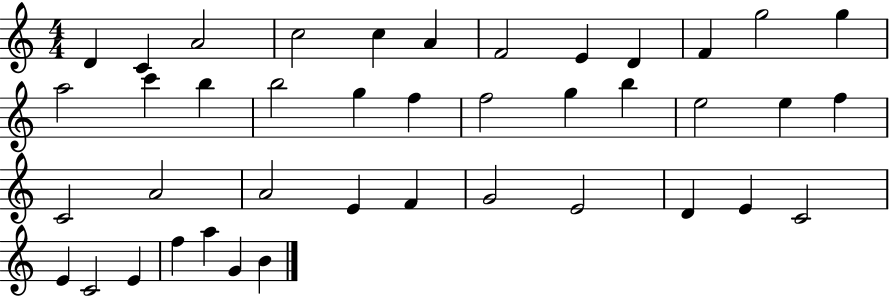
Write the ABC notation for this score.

X:1
T:
M:4/4
L:1/8
K:C
D2 C2 A4 | c4 c2 A2 | F4 E2 D2 | F2 g4 g2 |
a4 c'2 b2 | b4 g2 f2 | f4 g2 b2 | e4 e2 f2 |
C4 A4 | A4 E2 F2 | G4 E4 | D2 E2 C4 |
E2 C4 E2 | f2 a2 G2 B2 |]